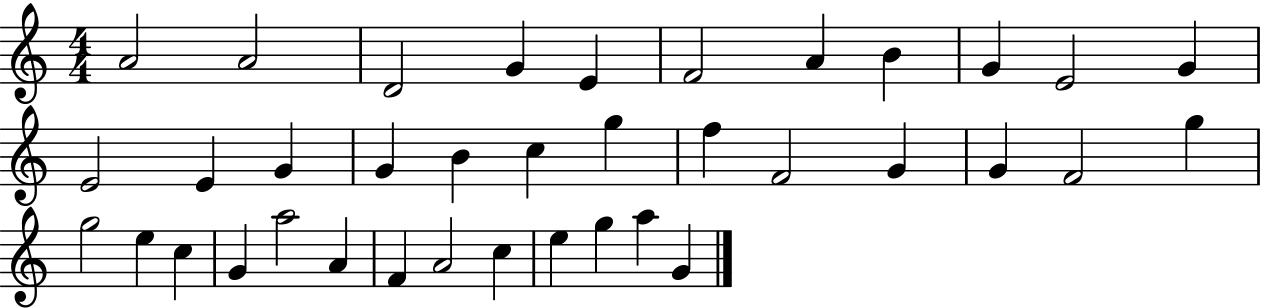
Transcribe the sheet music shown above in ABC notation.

X:1
T:
M:4/4
L:1/8
K:C
A4 A4 | D4 G2 E2 | F4 A2 B2 | G2 E4 G2 |
E4 E2 G2 | G2 B2 c2 g2 | f2 F4 G2 | G2 F4 g2 |
g4 e2 c2 | G2 a4 A2 | F2 A4 c2 | e2 g2 a2 G2 |]